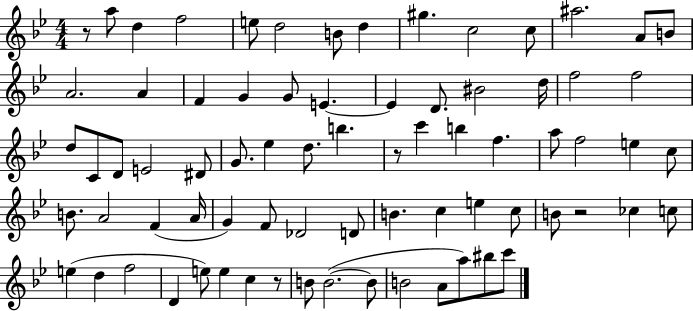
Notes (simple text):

R/e A5/e D5/q F5/h E5/e D5/h B4/e D5/q G#5/q. C5/h C5/e A#5/h. A4/e B4/e A4/h. A4/q F4/q G4/q G4/e E4/q. E4/q D4/e. B#4/h D5/s F5/h F5/h D5/e C4/e D4/e E4/h D#4/e G4/e. Eb5/q D5/e. B5/q. R/e C6/q B5/q F5/q. A5/e F5/h E5/q C5/e B4/e. A4/h F4/q A4/s G4/q F4/e Db4/h D4/e B4/q. C5/q E5/q C5/e B4/e R/h Cb5/q C5/e E5/q D5/q F5/h D4/q E5/e E5/q C5/q R/e B4/e B4/h. B4/e B4/h A4/e A5/e B#5/e C6/e